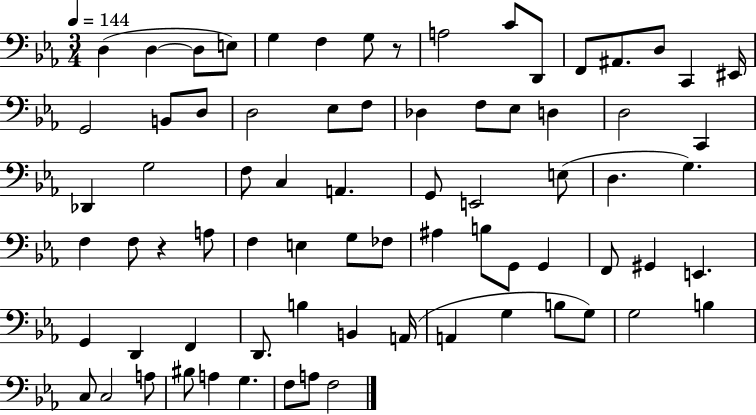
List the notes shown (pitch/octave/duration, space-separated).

D3/q D3/q D3/e E3/e G3/q F3/q G3/e R/e A3/h C4/e D2/e F2/e A#2/e. D3/e C2/q E#2/s G2/h B2/e D3/e D3/h Eb3/e F3/e Db3/q F3/e Eb3/e D3/q D3/h C2/q Db2/q G3/h F3/e C3/q A2/q. G2/e E2/h E3/e D3/q. G3/q. F3/q F3/e R/q A3/e F3/q E3/q G3/e Fb3/e A#3/q B3/e G2/e G2/q F2/e G#2/q E2/q. G2/q D2/q F2/q D2/e. B3/q B2/q A2/s A2/q G3/q B3/e G3/e G3/h B3/q C3/e C3/h A3/e B#3/e A3/q G3/q. F3/e A3/e F3/h